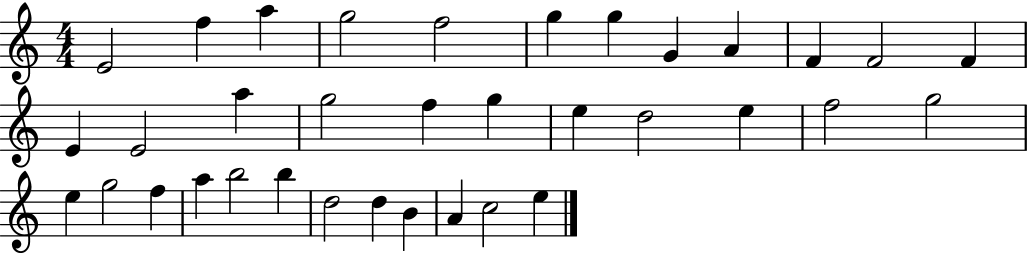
{
  \clef treble
  \numericTimeSignature
  \time 4/4
  \key c \major
  e'2 f''4 a''4 | g''2 f''2 | g''4 g''4 g'4 a'4 | f'4 f'2 f'4 | \break e'4 e'2 a''4 | g''2 f''4 g''4 | e''4 d''2 e''4 | f''2 g''2 | \break e''4 g''2 f''4 | a''4 b''2 b''4 | d''2 d''4 b'4 | a'4 c''2 e''4 | \break \bar "|."
}